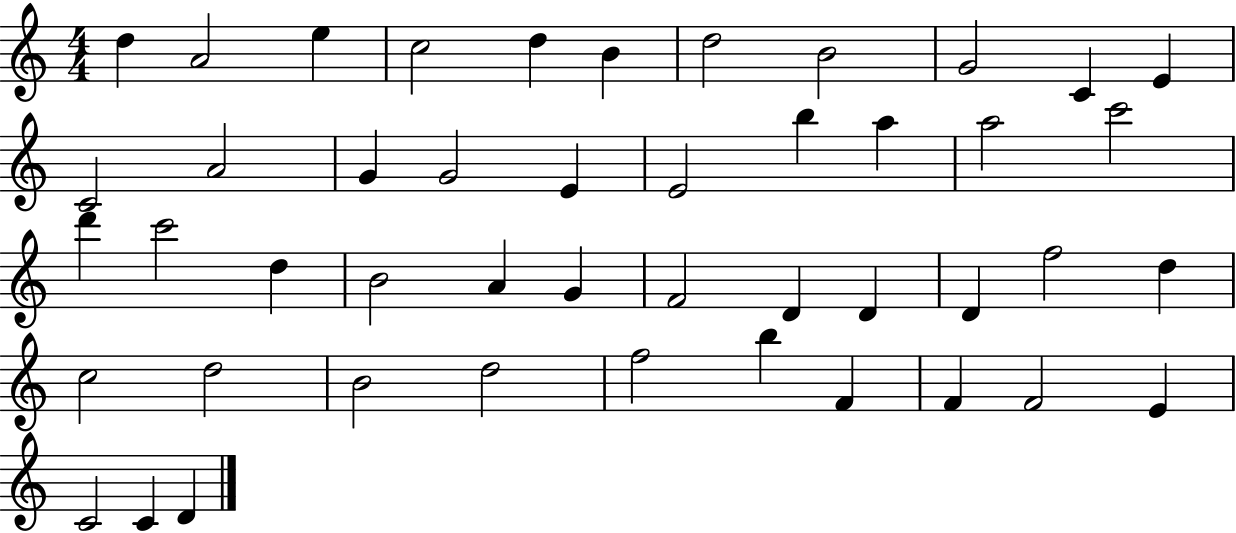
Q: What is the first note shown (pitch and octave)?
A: D5